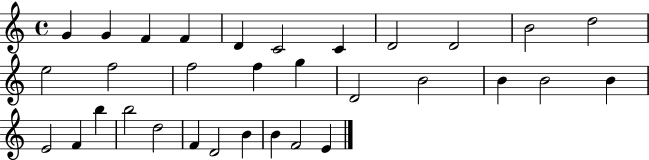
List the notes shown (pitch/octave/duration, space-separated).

G4/q G4/q F4/q F4/q D4/q C4/h C4/q D4/h D4/h B4/h D5/h E5/h F5/h F5/h F5/q G5/q D4/h B4/h B4/q B4/h B4/q E4/h F4/q B5/q B5/h D5/h F4/q D4/h B4/q B4/q F4/h E4/q